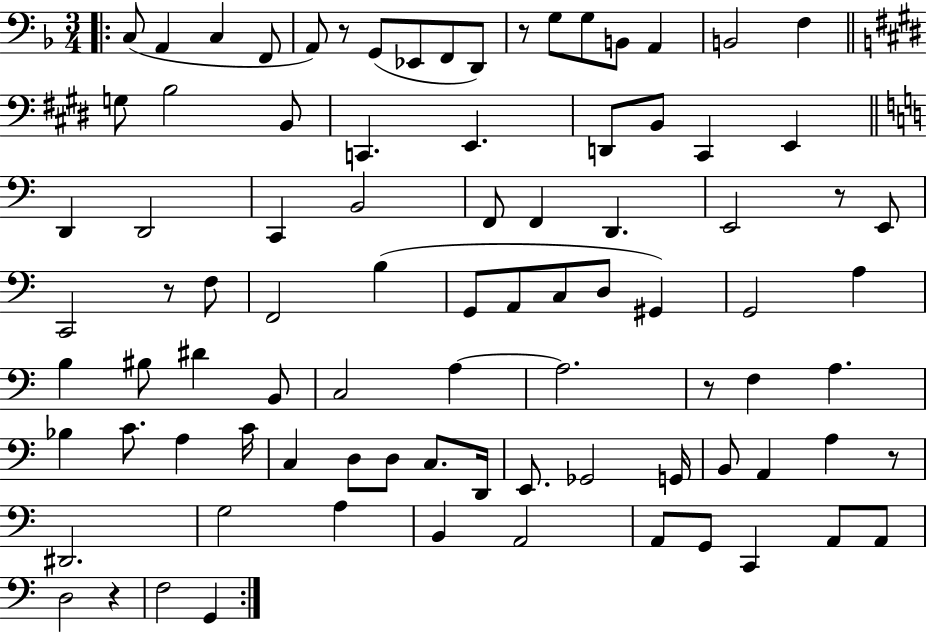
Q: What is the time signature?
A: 3/4